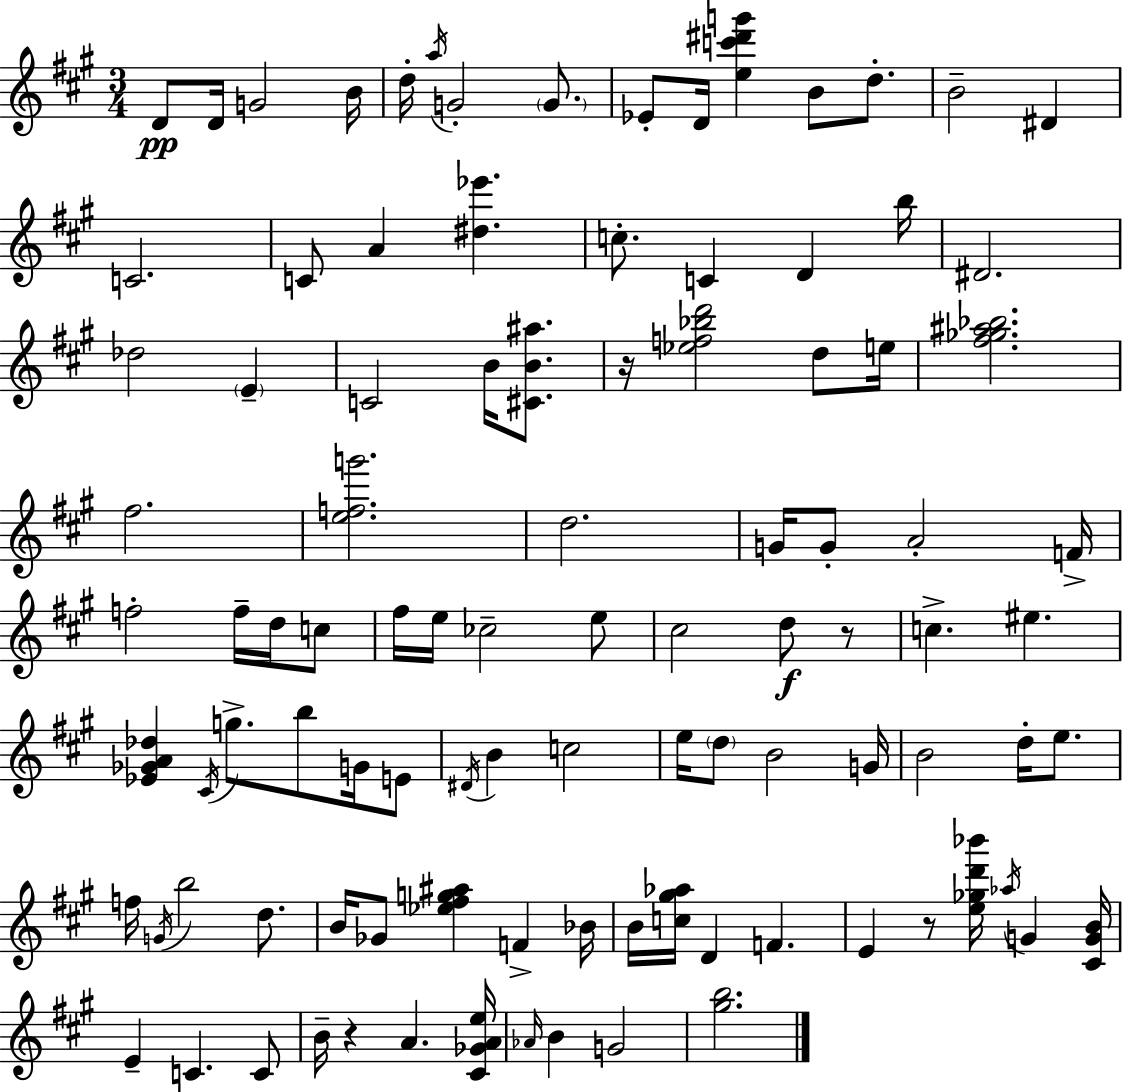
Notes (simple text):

D4/e D4/s G4/h B4/s D5/s {A5/s} G4/h G4/e. Eb4/e D4/s [E5,C6,D#6,G6]/q B4/e D5/e. B4/h D#4/q C4/h. C4/e A4/q [D#5,Eb6]/q. C5/e. C4/q D4/q B5/s D#4/h. Db5/h E4/q C4/h B4/s [C#4,B4,A#5]/e. R/s [Eb5,F5,Bb5,D6]/h D5/e E5/s [F#5,Gb5,A#5,Bb5]/h. F#5/h. [E5,F5,G6]/h. D5/h. G4/s G4/e A4/h F4/s F5/h F5/s D5/s C5/e F#5/s E5/s Cb5/h E5/e C#5/h D5/e R/e C5/q. E#5/q. [Eb4,Gb4,A4,Db5]/q {C#4/s} G5/e. B5/e G4/s E4/e {D#4/s} B4/q C5/h E5/s D5/e B4/h G4/s B4/h D5/s E5/e. F5/s {G4/s} B5/h D5/e. B4/s Gb4/e [Eb5,F#5,G5,A#5]/q F4/q Bb4/s B4/s [C5,G#5,Ab5]/s D4/q F4/q. E4/q R/e [E5,Gb5,D6,Bb6]/s {Ab5/s} G4/q [C#4,G4,B4]/s E4/q C4/q. C4/e B4/s R/q A4/q. [C#4,Gb4,A4,E5]/s {Ab4/s} B4/q G4/h [G#5,B5]/h.